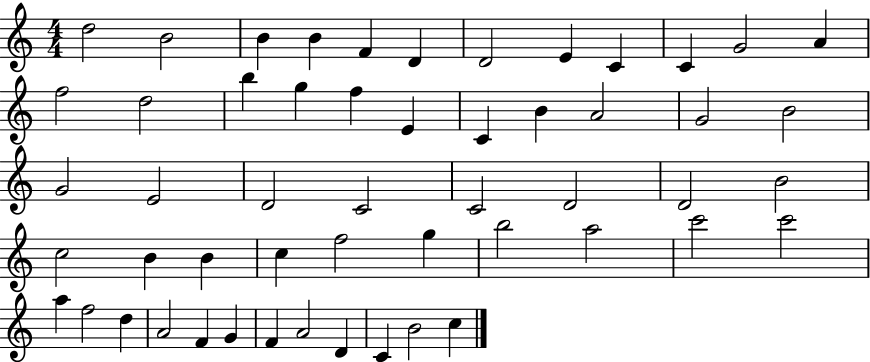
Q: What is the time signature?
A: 4/4